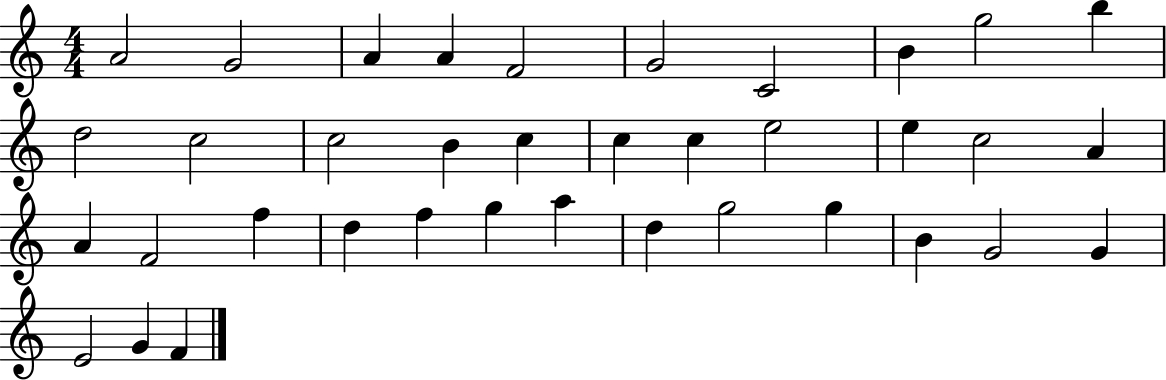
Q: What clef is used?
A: treble